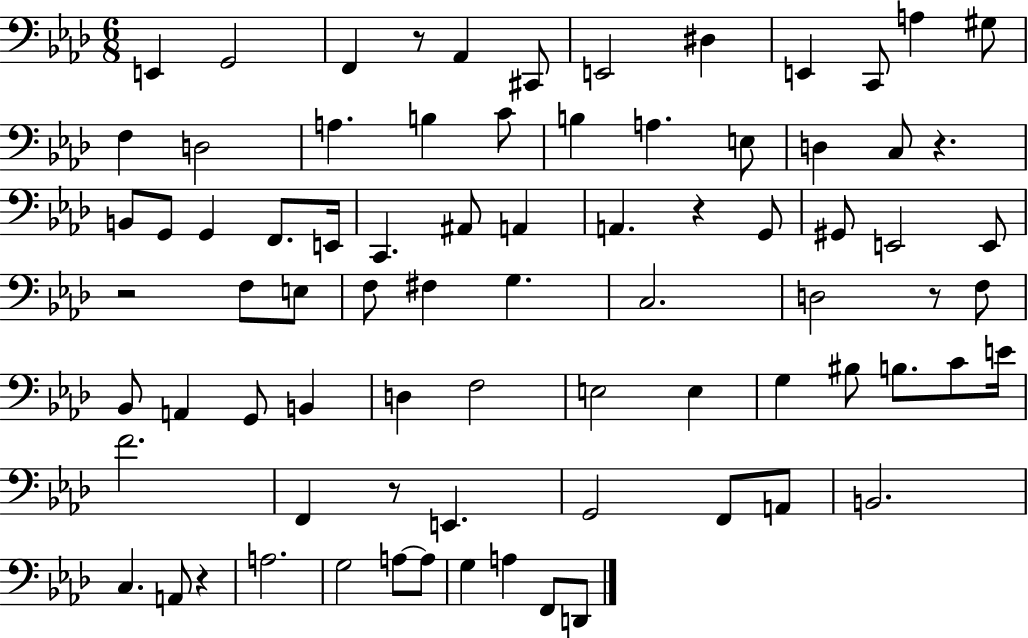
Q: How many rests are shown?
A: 7